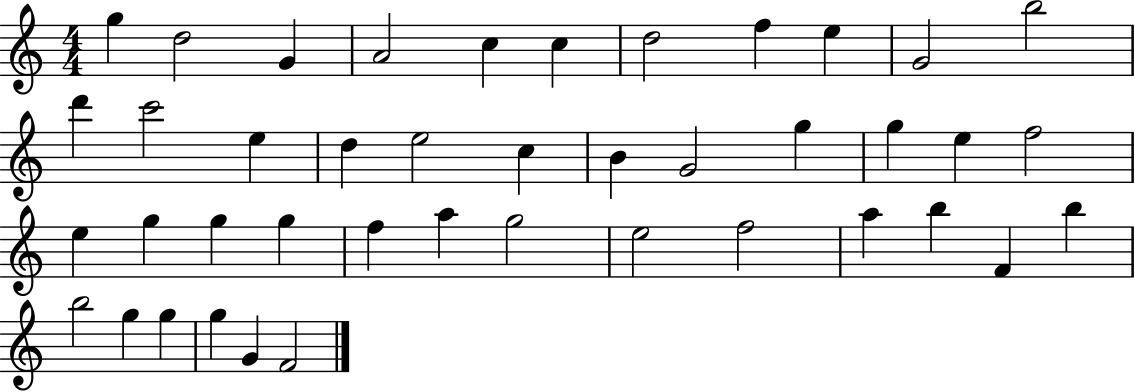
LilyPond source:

{
  \clef treble
  \numericTimeSignature
  \time 4/4
  \key c \major
  g''4 d''2 g'4 | a'2 c''4 c''4 | d''2 f''4 e''4 | g'2 b''2 | \break d'''4 c'''2 e''4 | d''4 e''2 c''4 | b'4 g'2 g''4 | g''4 e''4 f''2 | \break e''4 g''4 g''4 g''4 | f''4 a''4 g''2 | e''2 f''2 | a''4 b''4 f'4 b''4 | \break b''2 g''4 g''4 | g''4 g'4 f'2 | \bar "|."
}